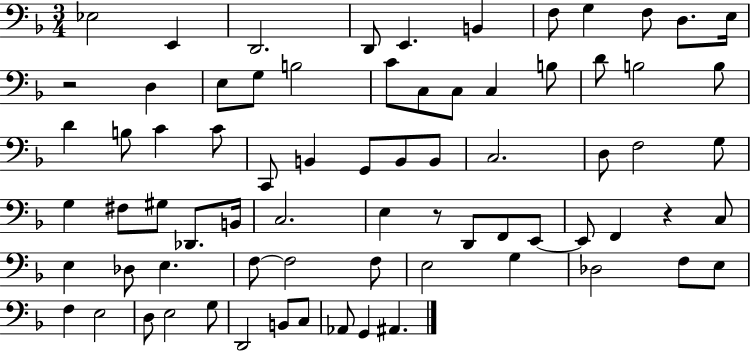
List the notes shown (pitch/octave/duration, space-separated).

Eb3/h E2/q D2/h. D2/e E2/q. B2/q F3/e G3/q F3/e D3/e. E3/s R/h D3/q E3/e G3/e B3/h C4/e C3/e C3/e C3/q B3/e D4/e B3/h B3/e D4/q B3/e C4/q C4/e C2/e B2/q G2/e B2/e B2/e C3/h. D3/e F3/h G3/e G3/q F#3/e G#3/e Db2/e. B2/s C3/h. E3/q R/e D2/e F2/e E2/e E2/e F2/q R/q C3/e E3/q Db3/e E3/q. F3/e F3/h F3/e E3/h G3/q Db3/h F3/e E3/e F3/q E3/h D3/e E3/h G3/e D2/h B2/e C3/e Ab2/e G2/q A#2/q.